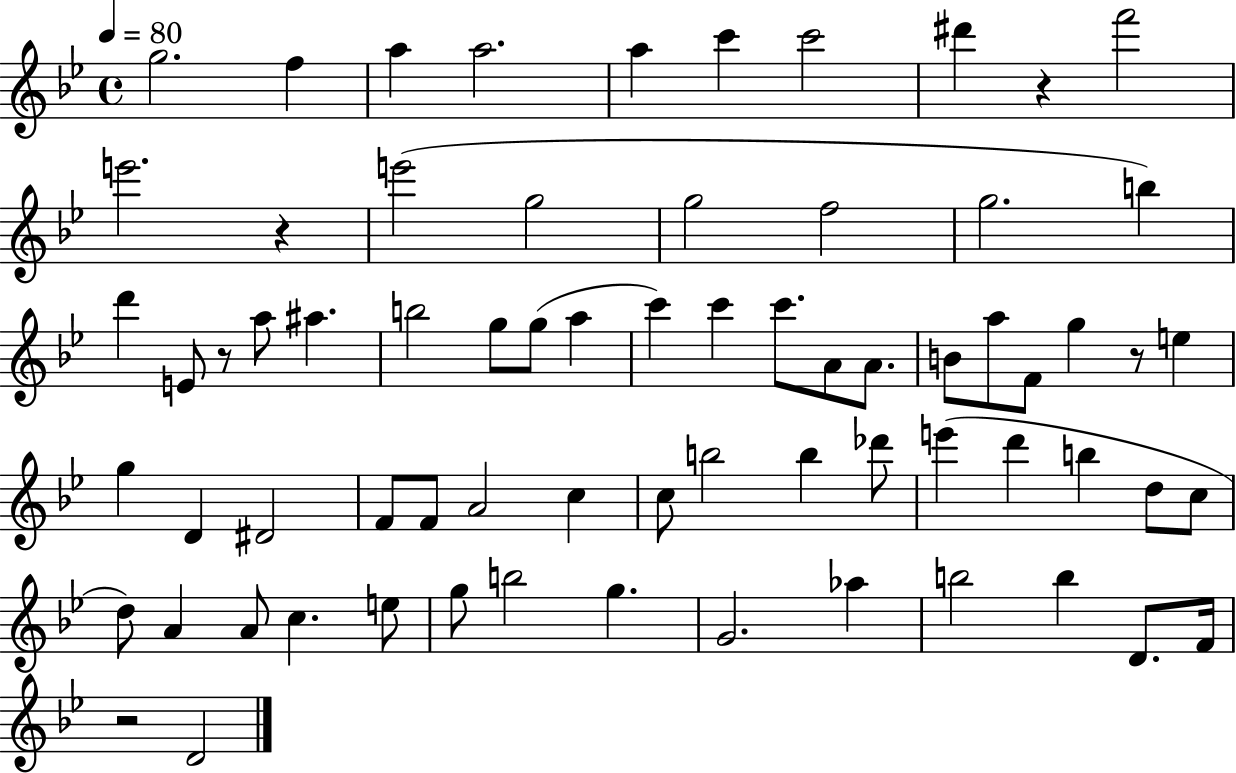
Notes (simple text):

G5/h. F5/q A5/q A5/h. A5/q C6/q C6/h D#6/q R/q F6/h E6/h. R/q E6/h G5/h G5/h F5/h G5/h. B5/q D6/q E4/e R/e A5/e A#5/q. B5/h G5/e G5/e A5/q C6/q C6/q C6/e. A4/e A4/e. B4/e A5/e F4/e G5/q R/e E5/q G5/q D4/q D#4/h F4/e F4/e A4/h C5/q C5/e B5/h B5/q Db6/e E6/q D6/q B5/q D5/e C5/e D5/e A4/q A4/e C5/q. E5/e G5/e B5/h G5/q. G4/h. Ab5/q B5/h B5/q D4/e. F4/s R/h D4/h